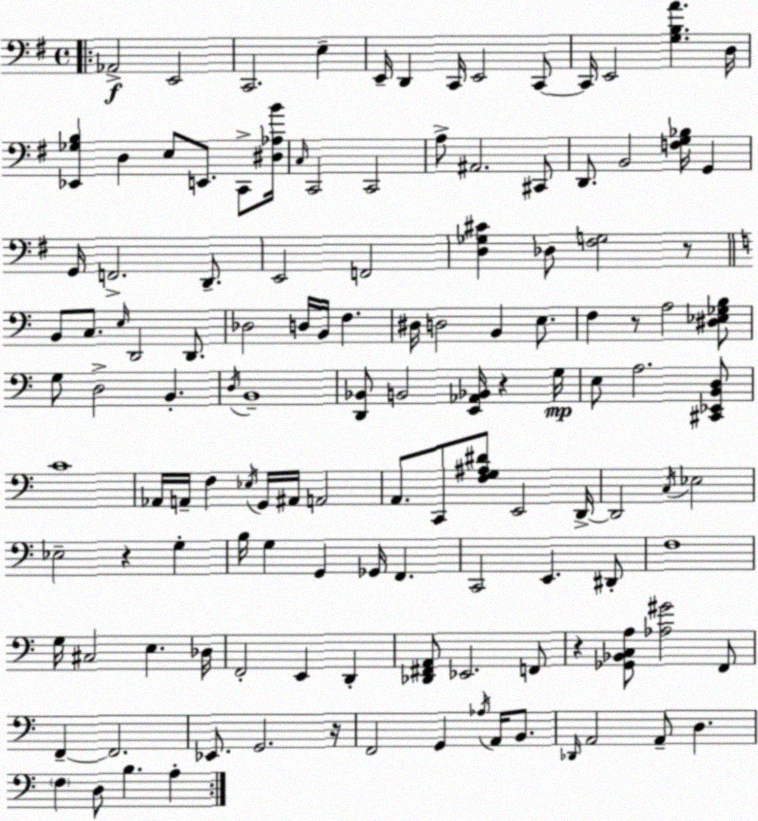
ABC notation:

X:1
T:
M:C
L:1/8
K:Em clef=bass
|: !f!!accent!_A,,4 E,,4 | C,,6 !tenuto!E,2 | !tenuto!E,,/2 D,,2 C,,/2 E,,4 C,,- | C,,/2 E,,4 [G,B,A]3 D,/2 |
[_E,,_G,B,]2 D,2 =E, =E,,3/2 !accent!C,, [^D,_A,B]/2 | {C,/2} C,,4 C,,4 | !accent!A, ^A,,6 ^C,, | D,,3/2 B,,4 [=F,G,_B,]/2 G,,2 |
G,,/2 !accent!=F,,6 !tenuto!D,,3/2 | E,,4 =F,,4 | [D,_G,^C]2 _D, [F,=G,]4 z ||
K:C clef=bass
B,, C,3/2 {E,/2} D,,4 D,,3/2 | _D,4 =D,/2 B,,/2 F,3 | ^D,/2 =D,4 B,,2 E,3/2 | F,2 z A,4 [^D,_E,_G,B,] |
G, !accent!D,4 .B,,3 | {/D,/2} !tenuto!B,,8 | [D,,_B,,] =B,,4 [E,,_A,,_B,,]/2 z2 !mp!G,/2 | E, A,6 [^C,,_E,,B,,D,] |
C8 | _A,,/2 !tenuto!=A,,/2 F,2 {/_E,/2} G,,/2 ^A,,/2 =A,,4 | A,,3/2 C,, [F,G,^A,^D] E,,4 !accent!=D,,/2- | D,,4 {/C,/2} _E,4 |
!tenuto!_E,4 z2 .G,2 | B,/2 G,2 G,,2 _G,,/2 F,,3 | C,,4 E,,3 .^D,, | F,8 |
G,/2 ^C,4 E,3 _D,/2 | .F,,4 E,,2 .D,,2 | [_D,,^F,,A,,] _E,,6 =F,, | z2 [_G,,_B,,C,A,] [_A,^G]4 F,, |
!tenuto!F,,2- F,,6 | _E,,3/2 G,,6 z/2 | F,,4 G,,2 {/_A,/2} =A,,/2 B,,3/2 | {_D,,/2} A,,4 !tenuto!A,, =D,3 |
F,2 D, B,3 .A,2 :|